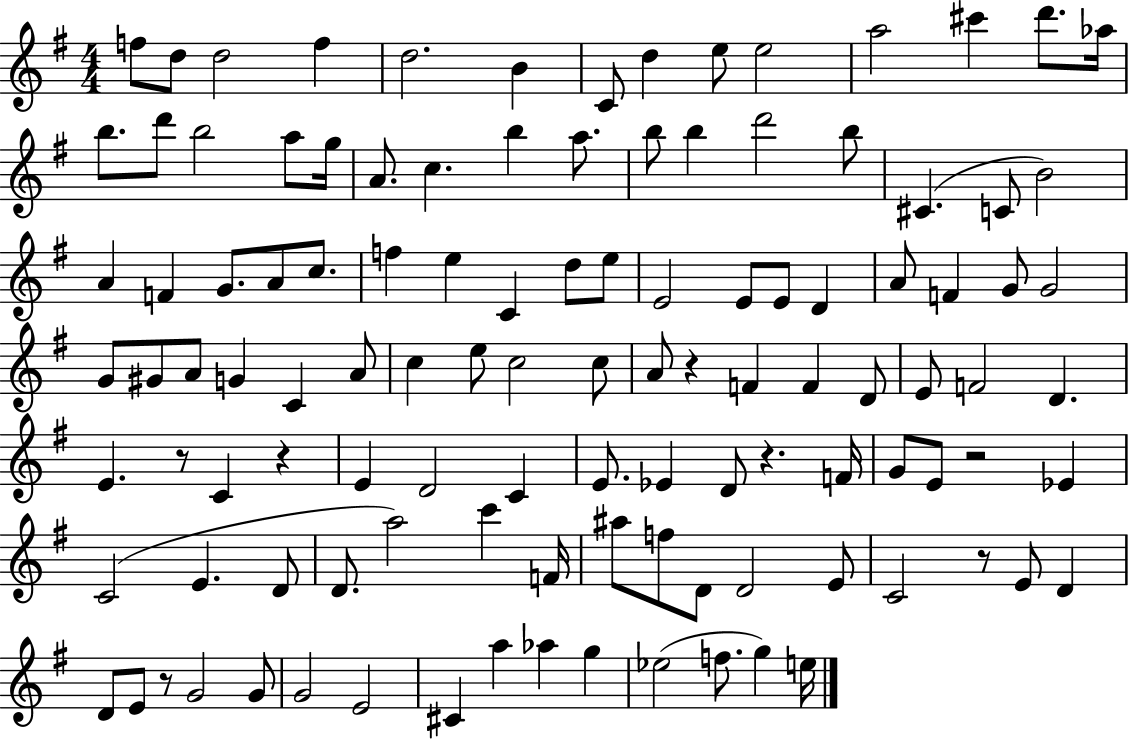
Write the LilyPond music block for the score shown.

{
  \clef treble
  \numericTimeSignature
  \time 4/4
  \key g \major
  f''8 d''8 d''2 f''4 | d''2. b'4 | c'8 d''4 e''8 e''2 | a''2 cis'''4 d'''8. aes''16 | \break b''8. d'''8 b''2 a''8 g''16 | a'8. c''4. b''4 a''8. | b''8 b''4 d'''2 b''8 | cis'4.( c'8 b'2) | \break a'4 f'4 g'8. a'8 c''8. | f''4 e''4 c'4 d''8 e''8 | e'2 e'8 e'8 d'4 | a'8 f'4 g'8 g'2 | \break g'8 gis'8 a'8 g'4 c'4 a'8 | c''4 e''8 c''2 c''8 | a'8 r4 f'4 f'4 d'8 | e'8 f'2 d'4. | \break e'4. r8 c'4 r4 | e'4 d'2 c'4 | e'8. ees'4 d'8 r4. f'16 | g'8 e'8 r2 ees'4 | \break c'2( e'4. d'8 | d'8. a''2) c'''4 f'16 | ais''8 f''8 d'8 d'2 e'8 | c'2 r8 e'8 d'4 | \break d'8 e'8 r8 g'2 g'8 | g'2 e'2 | cis'4 a''4 aes''4 g''4 | ees''2( f''8. g''4) e''16 | \break \bar "|."
}